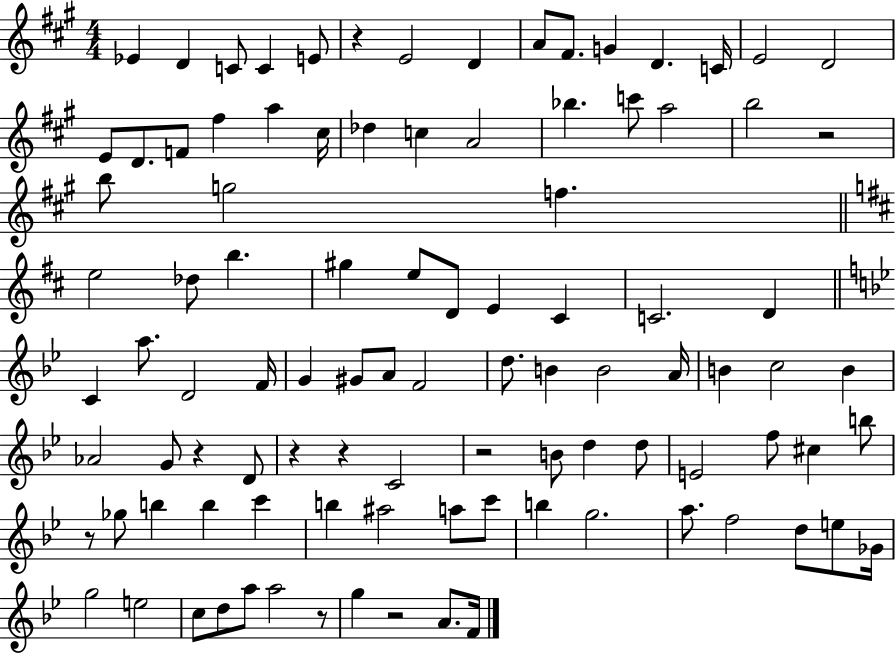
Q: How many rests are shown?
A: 9